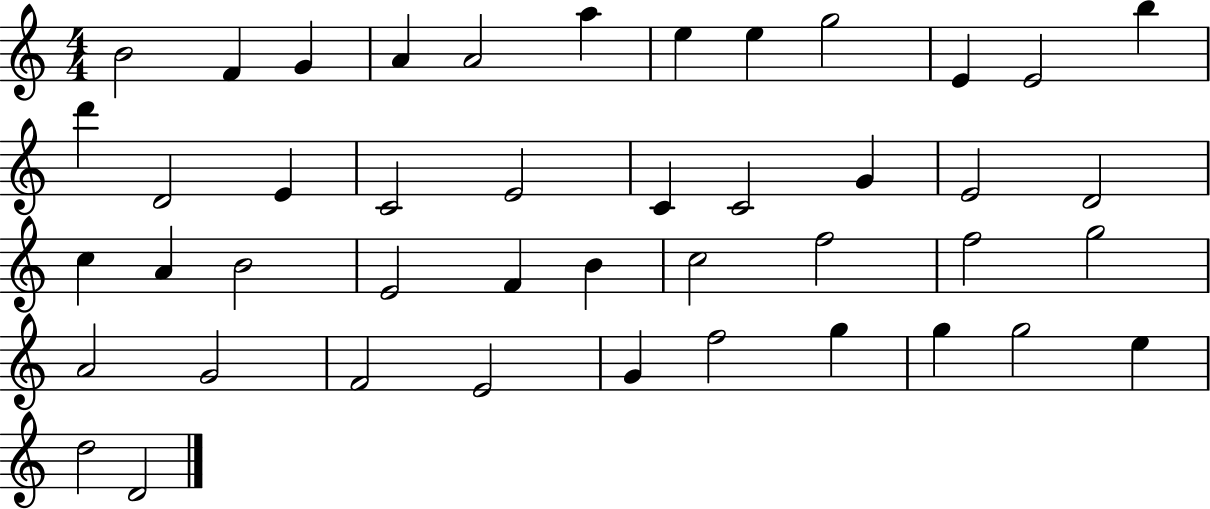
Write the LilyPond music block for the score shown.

{
  \clef treble
  \numericTimeSignature
  \time 4/4
  \key c \major
  b'2 f'4 g'4 | a'4 a'2 a''4 | e''4 e''4 g''2 | e'4 e'2 b''4 | \break d'''4 d'2 e'4 | c'2 e'2 | c'4 c'2 g'4 | e'2 d'2 | \break c''4 a'4 b'2 | e'2 f'4 b'4 | c''2 f''2 | f''2 g''2 | \break a'2 g'2 | f'2 e'2 | g'4 f''2 g''4 | g''4 g''2 e''4 | \break d''2 d'2 | \bar "|."
}